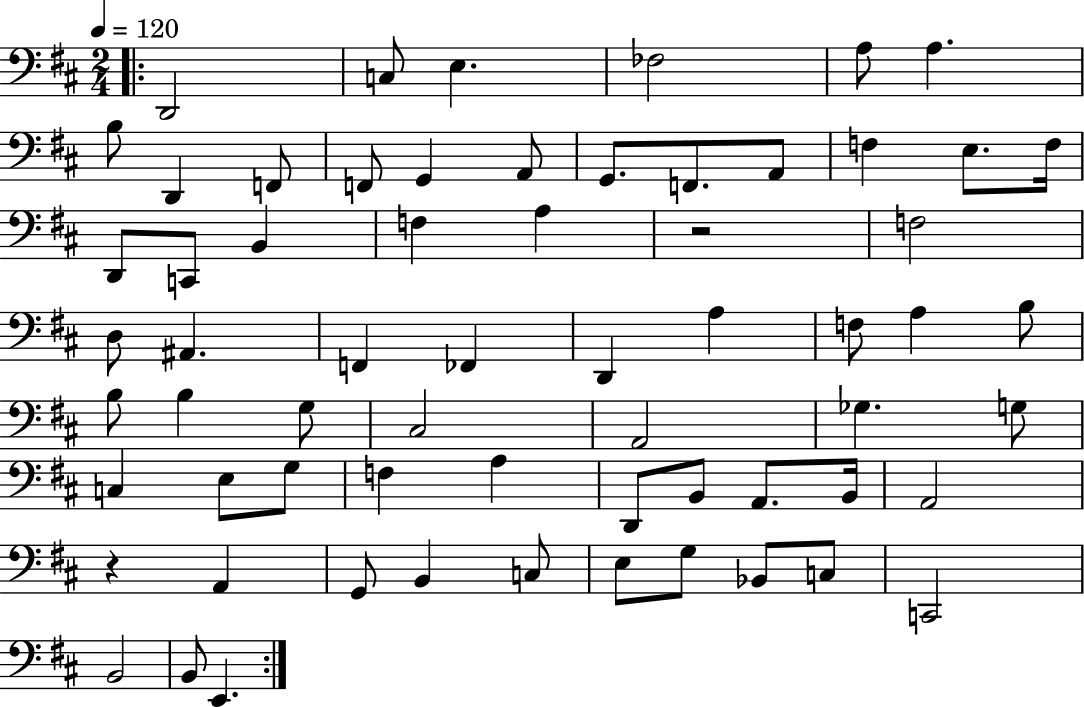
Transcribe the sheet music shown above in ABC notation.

X:1
T:
M:2/4
L:1/8
Q:1/4=120
K:D clef=bass
|: D,,4 | =C, E,3 | _F,4 | A, A,3 |
B, D,,2 =F,, | =F,, G,,2 A,, | G,,3/2 =F,,3/2 A,, | =F,2 E,3/2 =F,/2 |
D,, =C,, B,,2 | =F,2 A,2 | z4 | =F,4 |
D, ^A,,3 | =F,,2 _F,,2 | D,,2 A,2 | =F, A,2 B, |
B, B,2 G, | C,4 | A,,4 | _G,3 =G, |
=C,2 E, G, | =F,2 A,2 | D,, B,, A,,3/2 B,,/2 | A,,4 |
z2 A,,2 | G,, B,,2 =C, | E, G, _B,, =C, | =C,,4 |
B,,4 | B,, E,,3 :|